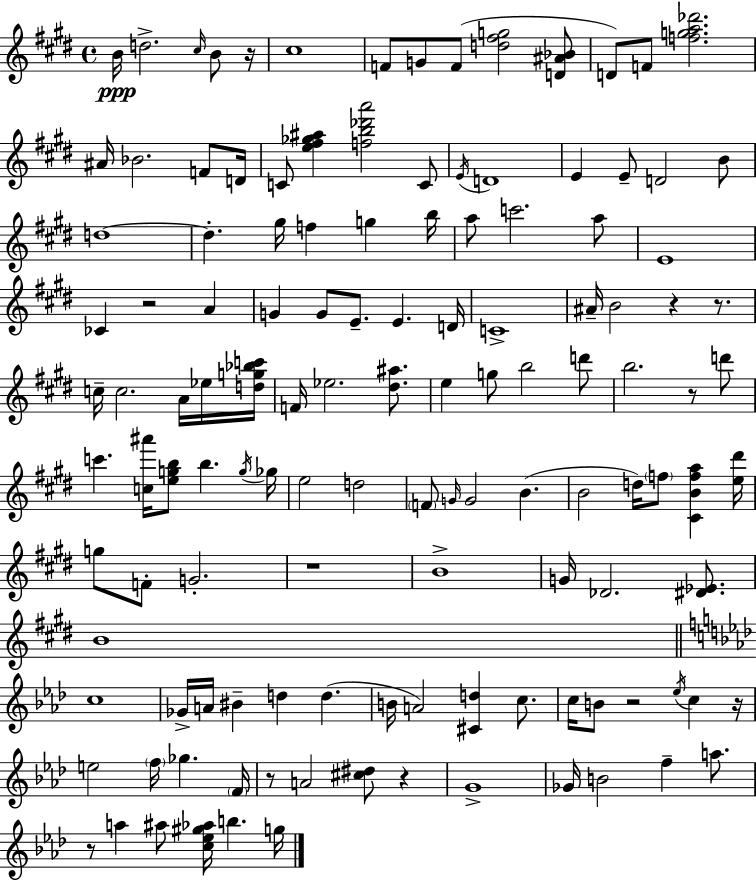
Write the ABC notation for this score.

X:1
T:
M:C
L:1/8
K:E
!ppp!B/2 !accent!=d6 {c/2} B z/2 | c8 | =F =G (=F [=d^f=g]4 [=D^A_B] | =D) =F [=f=ga_d']6 |
^A/2 _B6 =F =D/2 | =C [ef_g^a]2 [=fb_d'=a']4 =C | {/E/2} =D8 | E2 !tenuto!E =D4 B |
=d8- | .=d3 g/2 =f2 =g2 b/2 | a =c'6 a | E8 |
_C2 z4 A2 | =G2 =G !tenuto!E3/2 E3 =D/2 | !accent!=C8 | !tenuto!^A/2 B4 z2 z3/2 |
!tenuto!=c/2 =c6 A/2 _e/2 [=d=g_b=c']/2 | =F/2 _e6 [d^a]3/2 | e2 =g b4 =d' | b6 z =d' |
=c'3 [=c^a']/2 [e=gb] b3 {/=g/2} _g/2 | e4 =d4 | =F {=G/2} =G4 (B3 | B4 =d/2) =f [CB=fa]2 [e^d']/2 |
=g .=F .=G6 | z8 | !accent!B8 | =G/2 _D6 [^D_E]3/2 |
B8 ||
K:Ab
c8 | !accent!_G/2 =A/2 !tenuto!^B2 =d2 (=d3 | =B/2 =A4) [^C=d]2 =c3/2 | c/2 =B z4 {/e/2} c2 z/2 |
=e4 f/2 _g3 F/2 | z =A4 [^c^d] z2 | !accent!G8 | _G/2 =B4 !tenuto!f2 =a3/2 |
z =a2 ^a [ce^g_a]/2 =b3 =g/2 |]